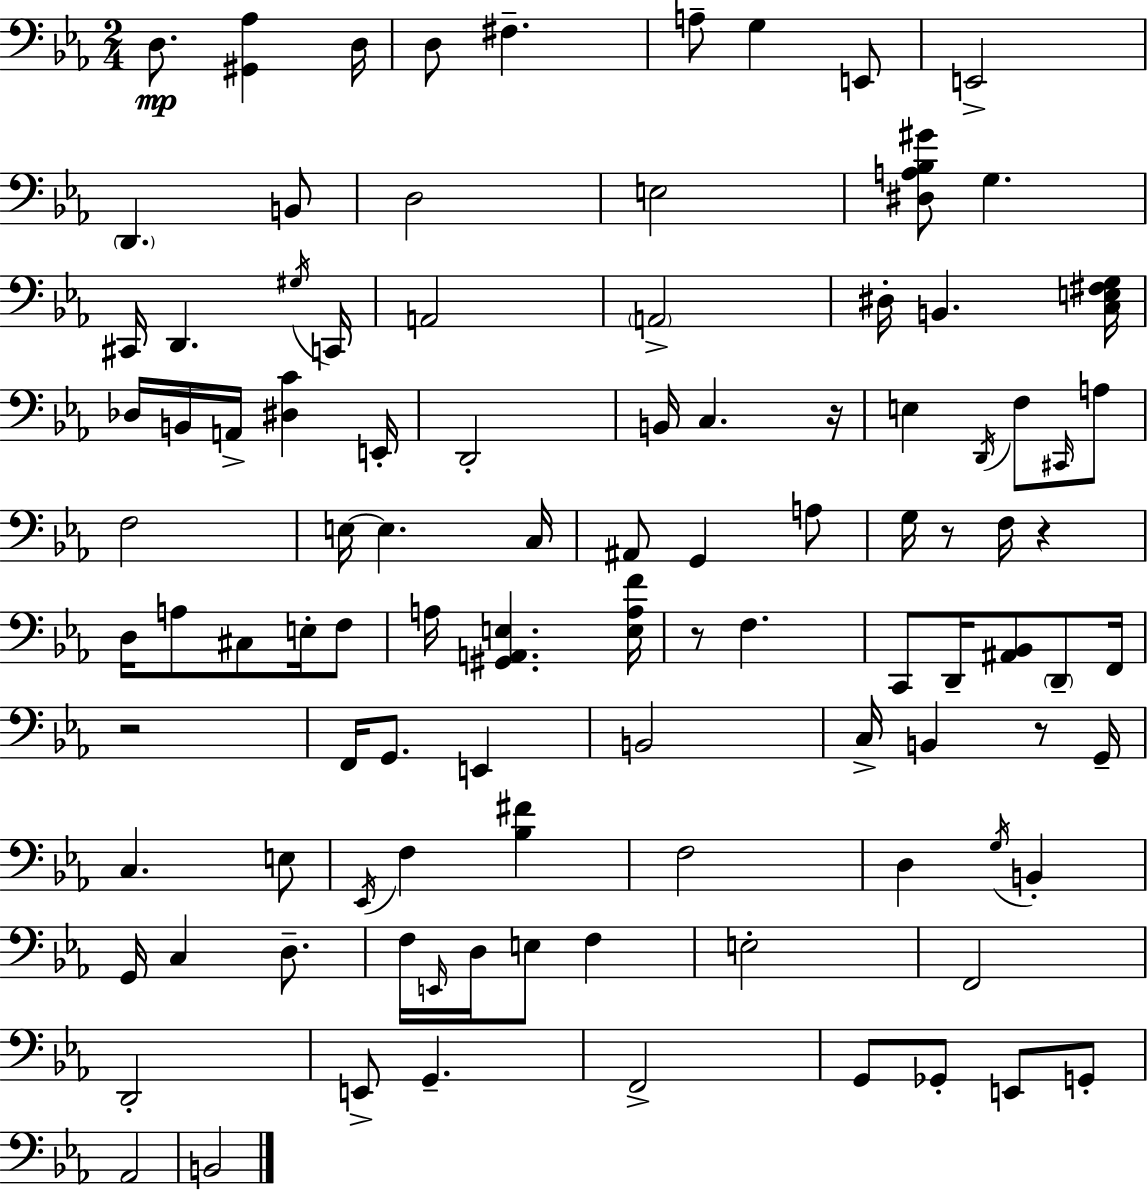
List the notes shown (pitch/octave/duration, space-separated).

D3/e. [G#2,Ab3]/q D3/s D3/e F#3/q. A3/e G3/q E2/e E2/h D2/q. B2/e D3/h E3/h [D#3,A3,Bb3,G#4]/e G3/q. C#2/s D2/q. {G#3/s} C2/s A2/h A2/h D#3/s B2/q. [C3,E3,F#3,G3]/s Db3/s B2/s A2/s [D#3,C4]/q E2/s D2/h B2/s C3/q. R/s E3/q {D2/s} F3/e {C#2/s} A3/e F3/h E3/s E3/q. C3/s A#2/e G2/q A3/e G3/s R/e F3/s R/q D3/s A3/e C#3/e E3/s F3/e A3/s [G#2,A2,E3]/q. [E3,A3,F4]/s R/e F3/q. C2/e D2/s [A#2,Bb2]/e D2/e F2/s R/h F2/s G2/e. E2/q B2/h C3/s B2/q R/e G2/s C3/q. E3/e {Eb2/s} F3/q [Bb3,F#4]/q F3/h D3/q {G3/s} B2/q G2/s C3/q D3/e. F3/s {E2/s} D3/s E3/e F3/q E3/h F2/h D2/h E2/e G2/q. F2/h G2/e Gb2/e E2/e G2/e Ab2/h B2/h